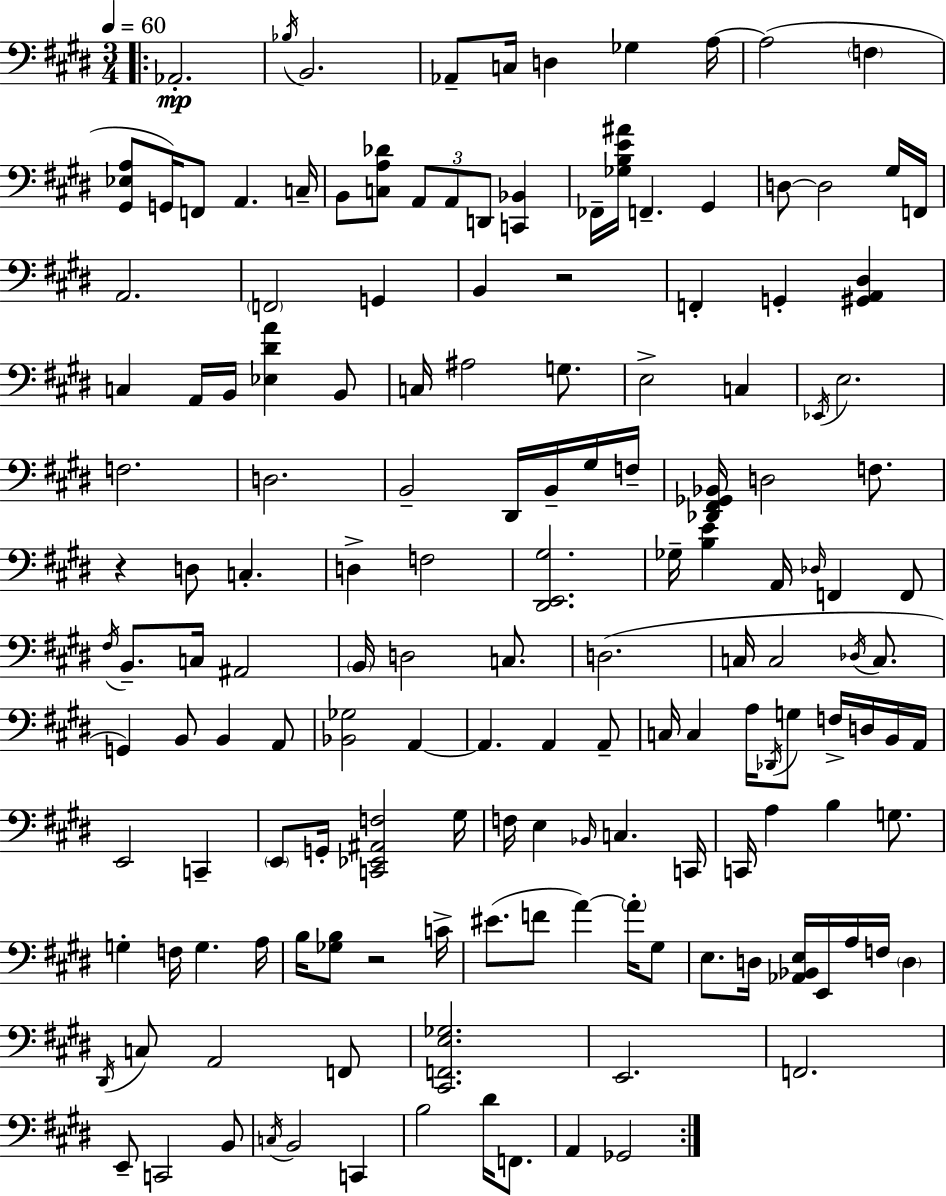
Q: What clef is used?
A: bass